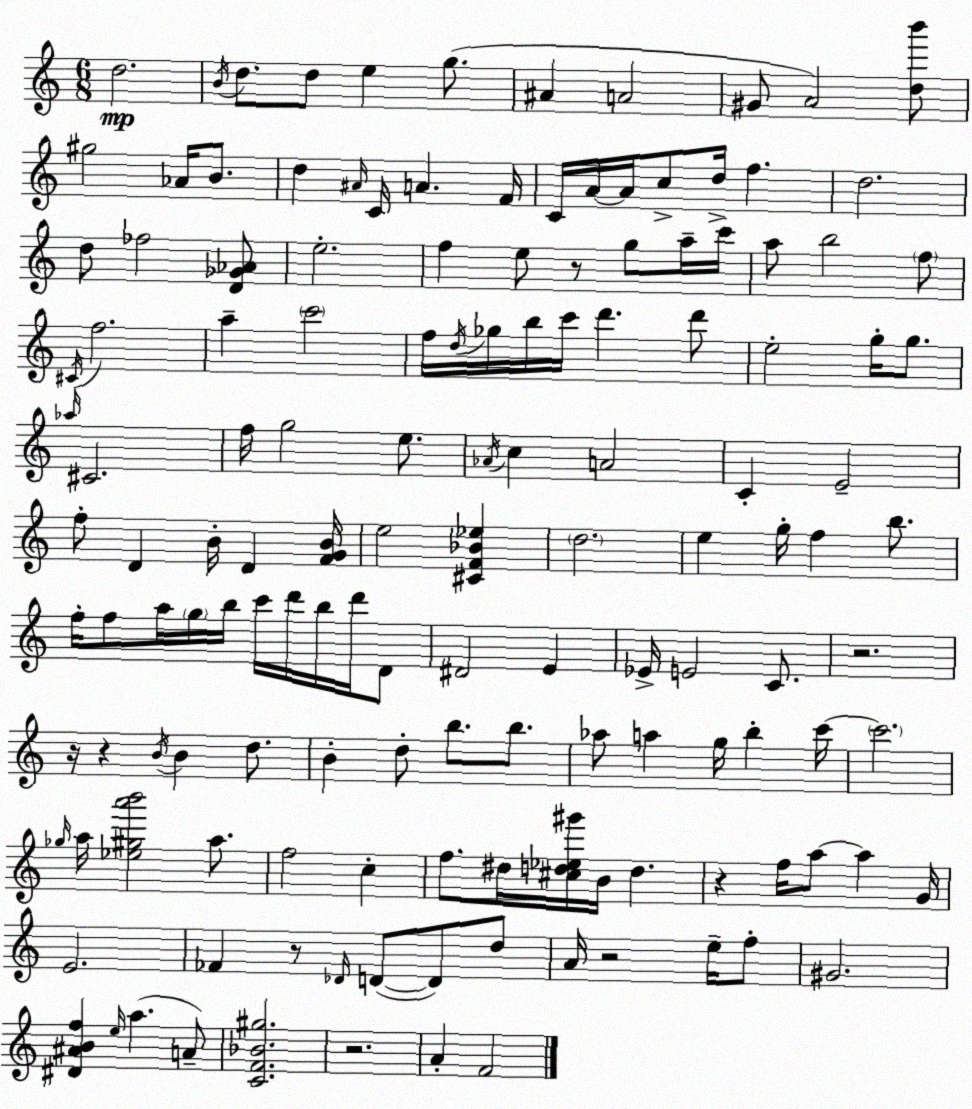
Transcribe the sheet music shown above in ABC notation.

X:1
T:
M:6/8
L:1/8
K:C
!mp!d6 | {/B/2} d3/2 d e2 (g3/2 | ^A2 =A4 | ^G A4) [db'] |
^g4 _A/2 B3/2 | d2 {^A/2} C/2 =A3 F/2 | C/2 A/2- A/2 !accent!c !accent!d/2 f3 | d6 |
d _f4 [D_G_A] | .e6 | f2 e z g !tenuto!a/2 c'/2 | a b4 f |
{/^C/2} f6 | !tenuto!a2 c'4 | f/2 {/d/2} _g/2 b/2 c'/2 d'3 d' | .e4 .g/2 g3/2 |
{_a/2} ^C6 | f/2 g4 e3/2 | {/_A/2} c2 =A4 | .C2 !tenuto!E4 |
.f D2 .B/2 D2 [FGB]/2 | e4 [^CF_B_e]2 | d6 | e2 .g/2 f2 b3/2 |
.f/2 f a/2 g/2 b/2 c'/2 d'/2 b/2 d'/2 D | ^D4 E2 | !accent!_E/2 =E4 C3/2 | z6 |
z/2 z2 {/B/2} B2 d3/2 | .B2 .d b3/2 b3/2 | _a =a2 g/2 .b2 c'/2- | c'6 |
{_g/2} a/2 [_e^ga'b']4 a3/2 | f4 .c2 | f3/2 ^d/2 [^c=d_e^g']/2 B/2 =d3 | z2 f/2 a- a2 G/2 |
E6 | _F2 z {_D/2} (=D- =D) =d | A/2 z4 !tenuto!e/2 .f | ^G6 |
[^D^ABf]2 {e/2} (=a3 !tenuto!=A) | [CF_B^g]6 | z6 | .A2 F4 |]